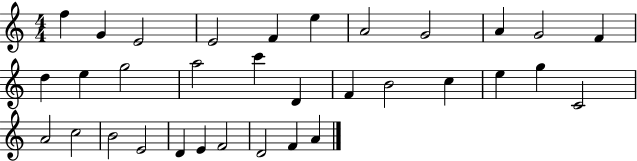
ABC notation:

X:1
T:
M:4/4
L:1/8
K:C
f2 G2 E4 | E4 F2 e2 | A4 G4 | A2 G4 F2 |
d2 e2 g4 | a4 c'2 D2 | F2 B4 c2 | e2 g2 C4 |
A4 c4 | B4 E4 | D2 E2 F4 | D4 F2 A2 |]